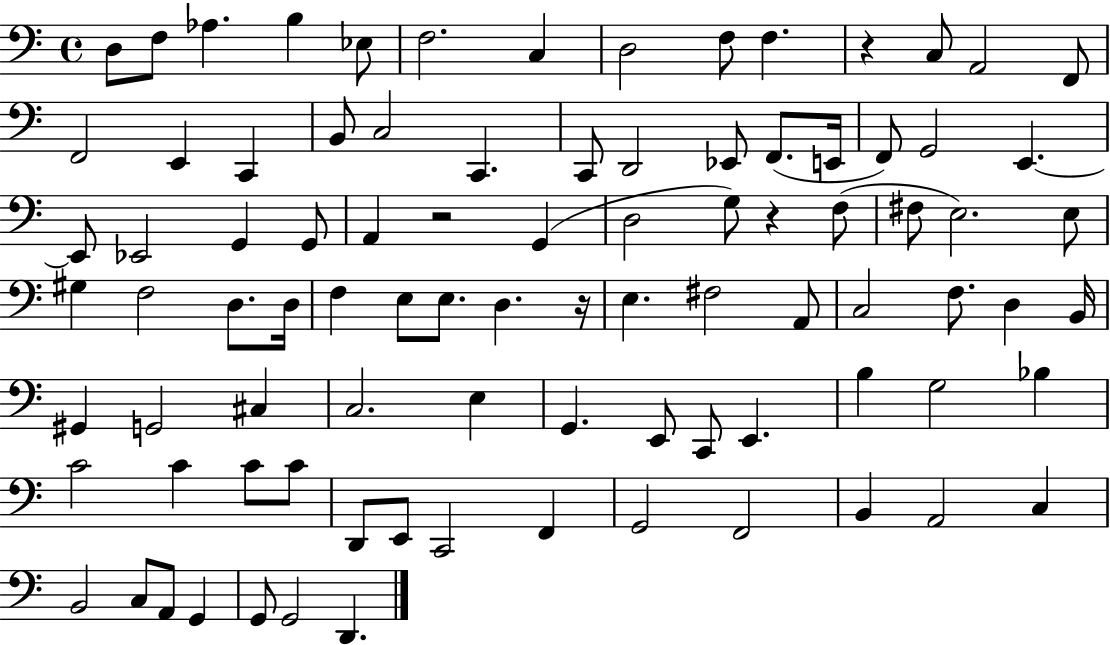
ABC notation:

X:1
T:
M:C
L:1/8
K:C clef=bass
D, F, _A,3 B,2 _E, | F,6 C,2 | D,4 F, F,3 | z2 C, A,,4 F,, |
F,,4 E,,2 C,,2 | B,, C,4 C,,3 | C,, D,,4 _E,, (F,,3/2 =E,,/2 | F,,) G,,4 E,,3- |
E,, _E,,4 G,,2 G,, | A,,2 z4 (G,,2 | D,4 G,) z2 (F, | ^F, E,6) E, |
^G,2 F,4 D,3/2 D,/2 | F,2 E, E,3/2 D,3 z/2 | E,3 ^F,4 A,, | C,4 F,3/2 D,2 B,,/2 |
^G,,2 =G,,4 ^C,2 | C,6 E,2 | G,,3 E,, C,, E,,3 | B,2 G,4 _B,2 |
C4 C2 C C | D,, E,, C,,4 F,,2 | G,,4 F,,4 | B,,2 A,,4 C,2 |
B,,4 C, A,, G,,2 | G,, G,,4 D,,3 |]